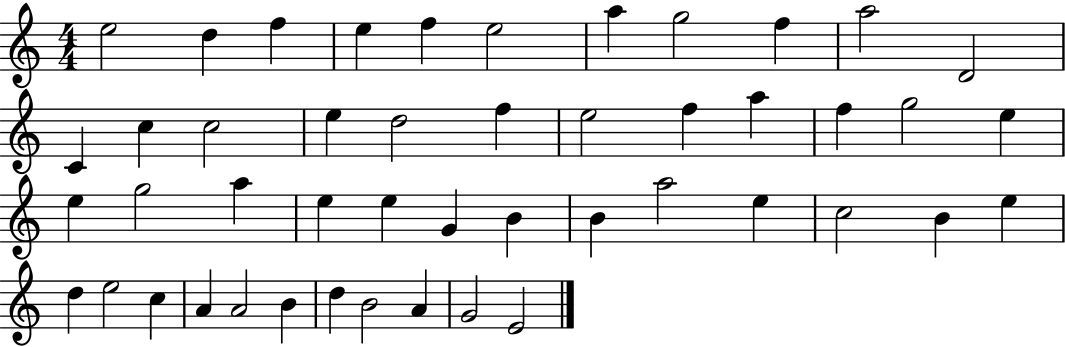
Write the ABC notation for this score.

X:1
T:
M:4/4
L:1/8
K:C
e4 d2 f2 | e2 f2 e4 | a2 g4 f2 | a4 D4 |
C2 c2 c4 | e2 d4 f2 | e4 f2 a2 | f2 g4 e2 |
e2 g4 a2 | e2 e2 G2 B2 | B2 a4 e2 | c4 B2 e2 |
d2 e4 c2 | A2 A4 B2 | d2 B4 A2 | G4 E4 |]